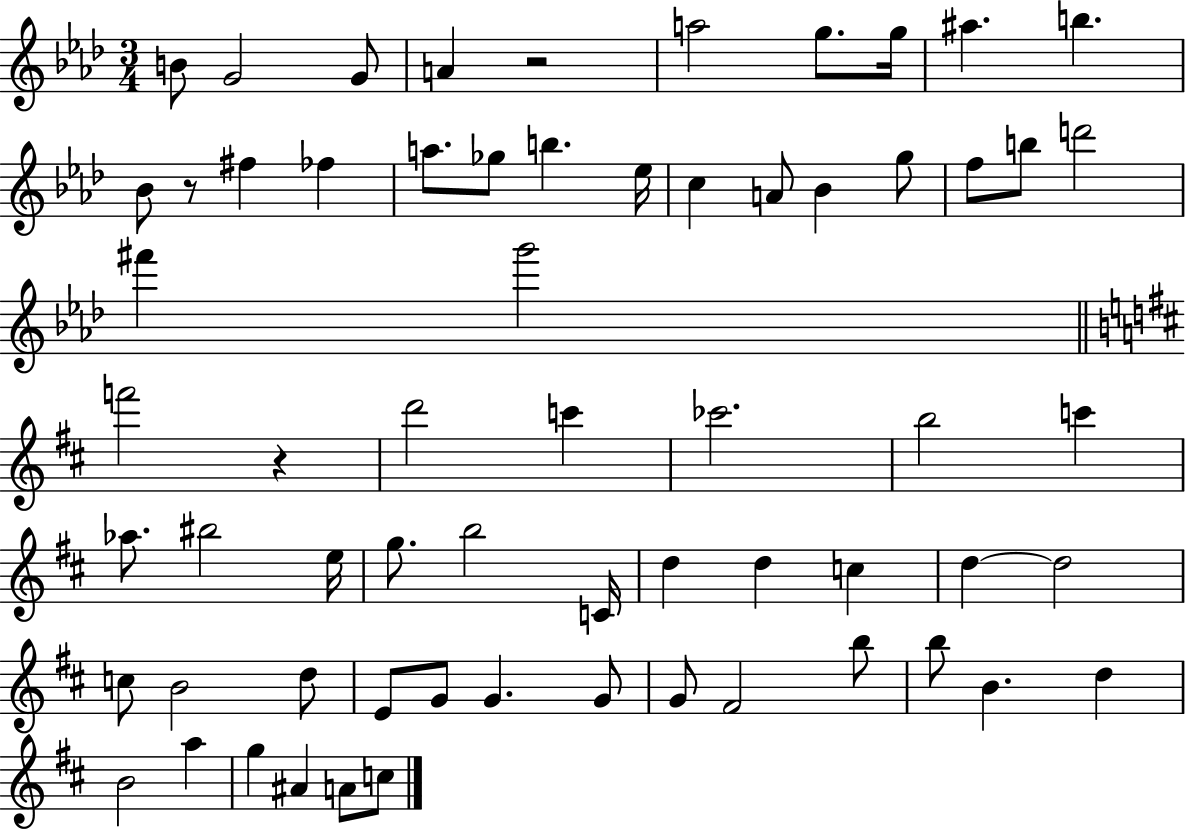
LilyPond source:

{
  \clef treble
  \numericTimeSignature
  \time 3/4
  \key aes \major
  b'8 g'2 g'8 | a'4 r2 | a''2 g''8. g''16 | ais''4. b''4. | \break bes'8 r8 fis''4 fes''4 | a''8. ges''8 b''4. ees''16 | c''4 a'8 bes'4 g''8 | f''8 b''8 d'''2 | \break fis'''4 g'''2 | \bar "||" \break \key d \major f'''2 r4 | d'''2 c'''4 | ces'''2. | b''2 c'''4 | \break aes''8. bis''2 e''16 | g''8. b''2 c'16 | d''4 d''4 c''4 | d''4~ d''2 | \break c''8 b'2 d''8 | e'8 g'8 g'4. g'8 | g'8 fis'2 b''8 | b''8 b'4. d''4 | \break b'2 a''4 | g''4 ais'4 a'8 c''8 | \bar "|."
}